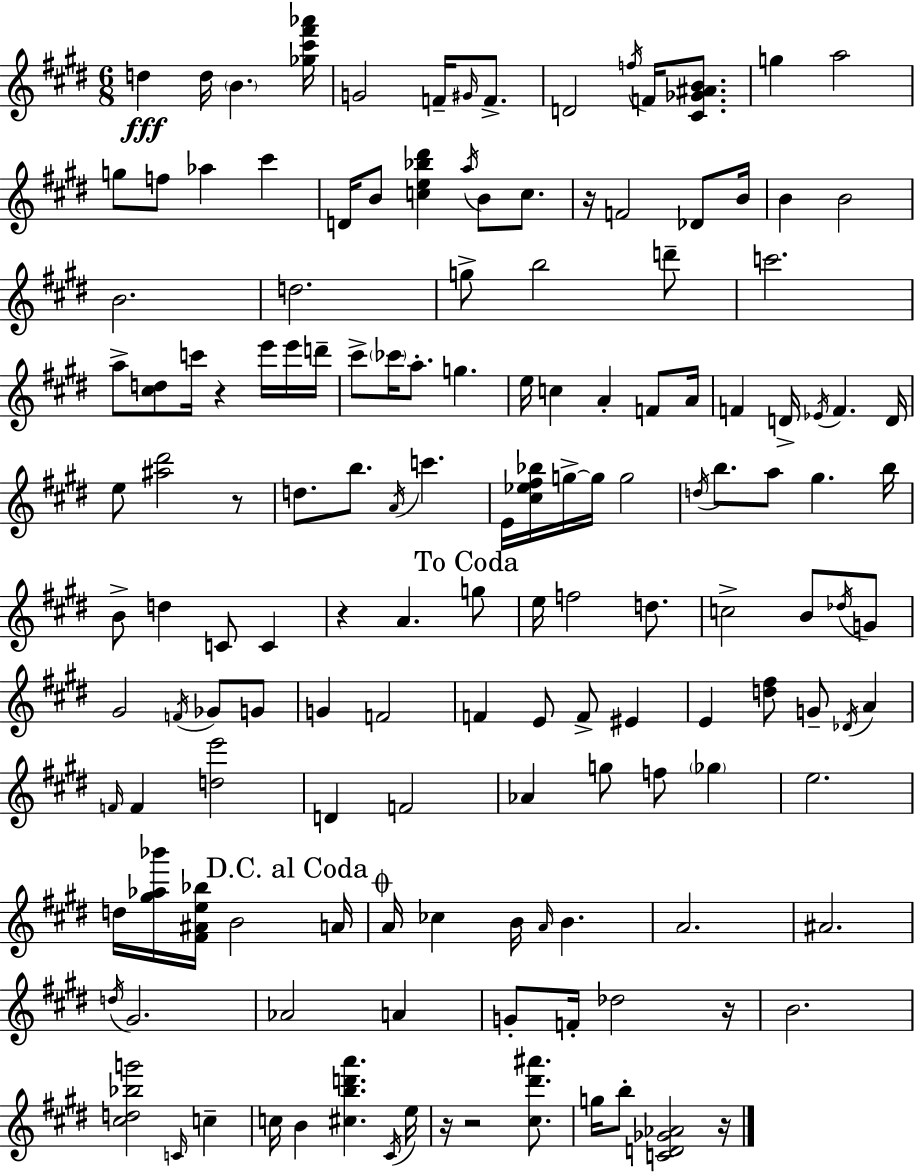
{
  \clef treble
  \numericTimeSignature
  \time 6/8
  \key e \major
  d''4\fff d''16 \parenthesize b'4. <ges'' cis''' fis''' aes'''>16 | g'2 f'16-- \grace { gis'16 } f'8.-> | d'2 \acciaccatura { f''16 } f'16 <cis' ges' ais' b'>8. | g''4 a''2 | \break g''8 f''8 aes''4 cis'''4 | d'16 b'8 <c'' e'' bes'' dis'''>4 \acciaccatura { a''16 } b'8 c''8. | r16 f'2 des'8 b'16 | b'4 b'2 | \break b'2. | d''2. | g''8-> b''2 d'''8-- | c'''2. | \break a''8-> <cis'' d''>8 c'''16 r4 e'''16 e'''16 d'''16-- | cis'''8-> \parenthesize ces'''16 a''8.-. g''4. | e''16 c''4 a'4-. f'8 a'16 | f'4 d'16-> \acciaccatura { ees'16 } f'4. d'16 | \break e''8 <ais'' dis'''>2 r8 | d''8. b''8. \acciaccatura { a'16 } c'''4. | e'16 <cis'' ees'' fis'' bes''>16 g''16->~ g''16 g''2 | \acciaccatura { d''16 } b''8. a''8 gis''4. b''16 | \break b'8-> d''4 c'8 c'4 | r4 a'4. g''8 | \once \override Score.RehearsalMark.break-visibility = #begin-of-line-invisible \once \override Score.RehearsalMark.self-alignment-X = #RIGHT \mark "To Coda" e''16 f''2 d''8. | c''2-> b'8 \acciaccatura { des''16 } g'8 | \break gis'2 \acciaccatura { f'16 } ges'8 g'8 | g'4 f'2 | f'4 e'8 f'8-> eis'4 | e'4 <d'' fis''>8 g'8-- \acciaccatura { des'16 } a'4 | \break \grace { f'16 } f'4 <d'' e'''>2 | d'4 f'2 | aes'4 g''8 f''8 \parenthesize ges''4 | e''2. | \break d''16 <gis'' aes'' bes'''>16 <fis' ais' e'' bes''>16 b'2 a'16 | \once \override Score.RehearsalMark.break-visibility = #begin-of-line-invisible \once \override Score.RehearsalMark.self-alignment-X = #RIGHT \mark "D.C. al Coda" <>^\markup { \musicglyph "scripts.coda" } a'16 ces''4 b'16 \grace { a'16 } b'4. | a'2. | ais'2. | \break \acciaccatura { d''16 } gis'2. | aes'2 a'4 | g'8-. f'16-. des''2 r16 | b'2. | \break <cis'' d'' bes'' g'''>2 \grace { c'16 } c''4-- | c''16 b'4 <cis'' b'' d''' a'''>4. \acciaccatura { cis'16 } e''16 | r16 r2 <cis'' dis''' ais'''>8. | g''16 b''8-. <c' d' ges' aes'>2 r16 | \break \bar "|."
}